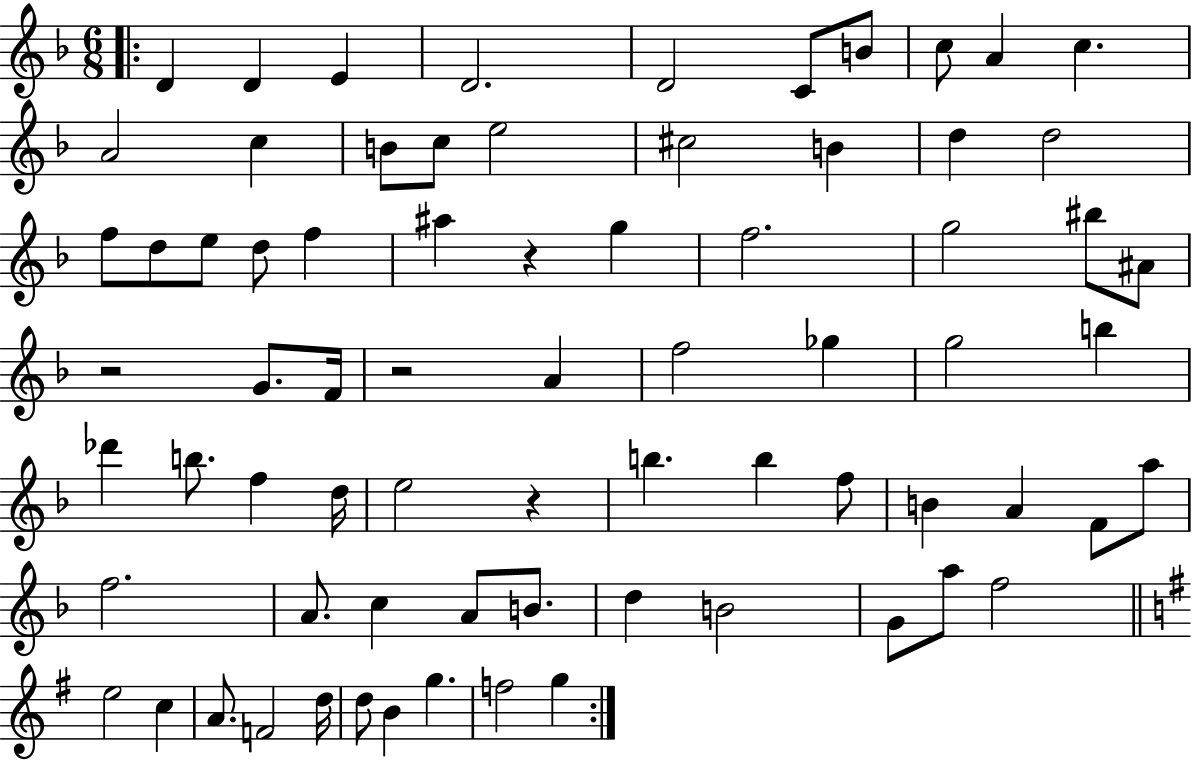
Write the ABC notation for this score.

X:1
T:
M:6/8
L:1/8
K:F
|: D2 D2 E2 | D6 | D4 C =B | c A2 c3 |
A4 c2 | =B c e4 | ^c4 =B2 | d2 d4 |
f d e d f2 | ^a2 z2 g2 | f6 | g4 ^b ^A |
z4 G3/2 F/2 | z4 A2 | f4 _g2 | g4 =b2 |
_d'2 =b3/2 f2 =d/2 | e4 z2 | =b3 =b2 f | =B2 A2 F a |
f6 | A3/2 c2 A =B3/2 | d2 =B4 | G a f4 ||
K:G
e4 c2 | A3/2 =F4 d/2 | d B2 g3 | =f4 g2 :|